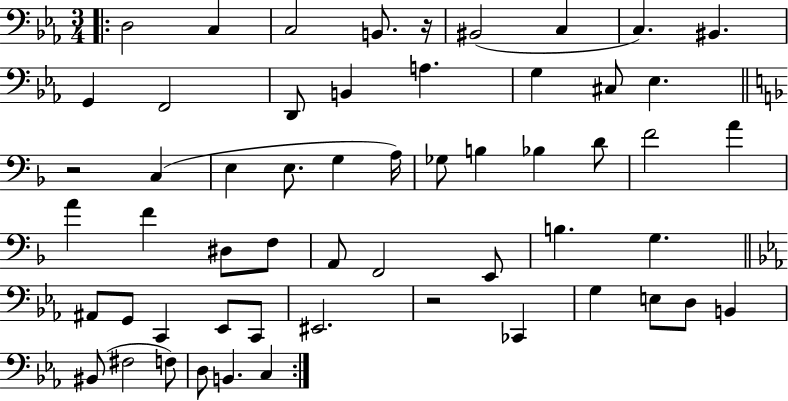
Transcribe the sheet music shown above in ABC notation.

X:1
T:
M:3/4
L:1/8
K:Eb clef=bass
|: D,4 C,2 | C,4 =B,,3/2 z/2 | (^B,,4 C,2 | C,3) ^B,,3 |
G,,2 F,,4 | D,, =B,,2 =A,3 | G,2 ^C, E,3 ||
K:F clef=bass
z4 (C,2 | E,2 E,3/2 G,2 A,/2) | _G, =B,2 _B,2 D | F4 A2 |
A2 F2 ^D, F, | A,, F,,4 E,, | =B,3 G,3 ||
K:Cm clef=bass
^A,, G,, C,,2 E,, C,, | ^E,,6 | z4 _C,,2 | G,2 =E, D, =B,,2 |
(^B,, ^F,4 =F,) | D, =B,,3 C,2 :|